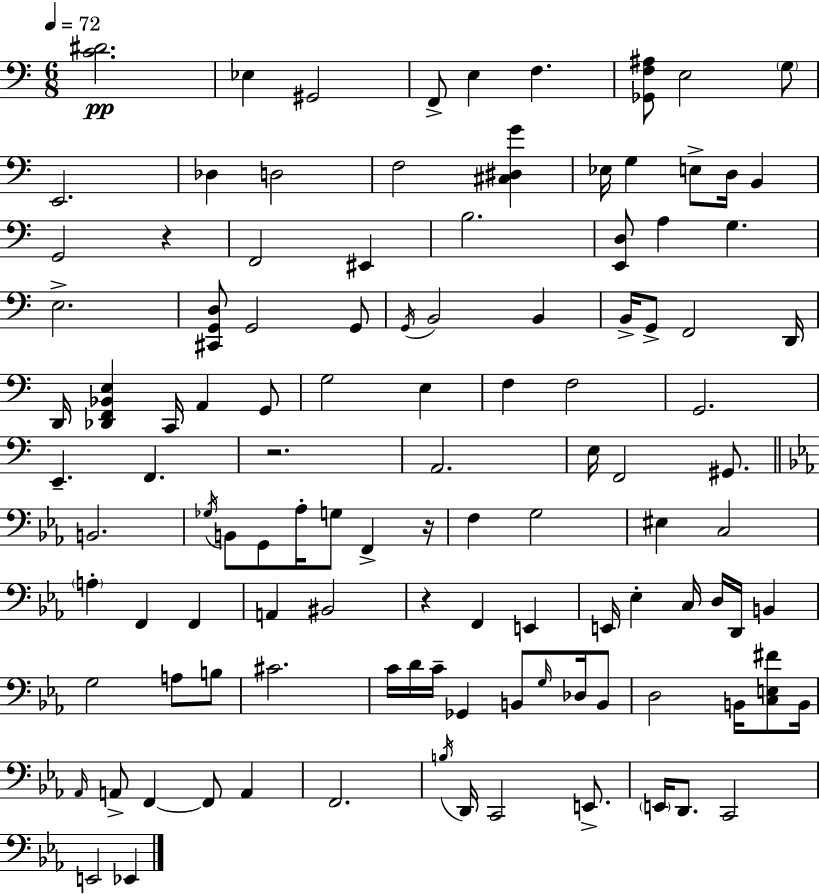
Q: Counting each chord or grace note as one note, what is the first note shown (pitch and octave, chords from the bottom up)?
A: [C4,D#4]